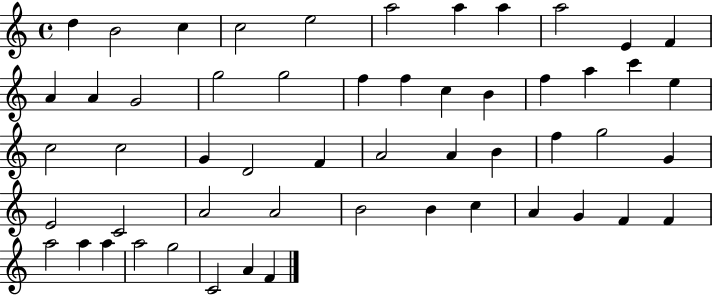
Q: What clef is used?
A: treble